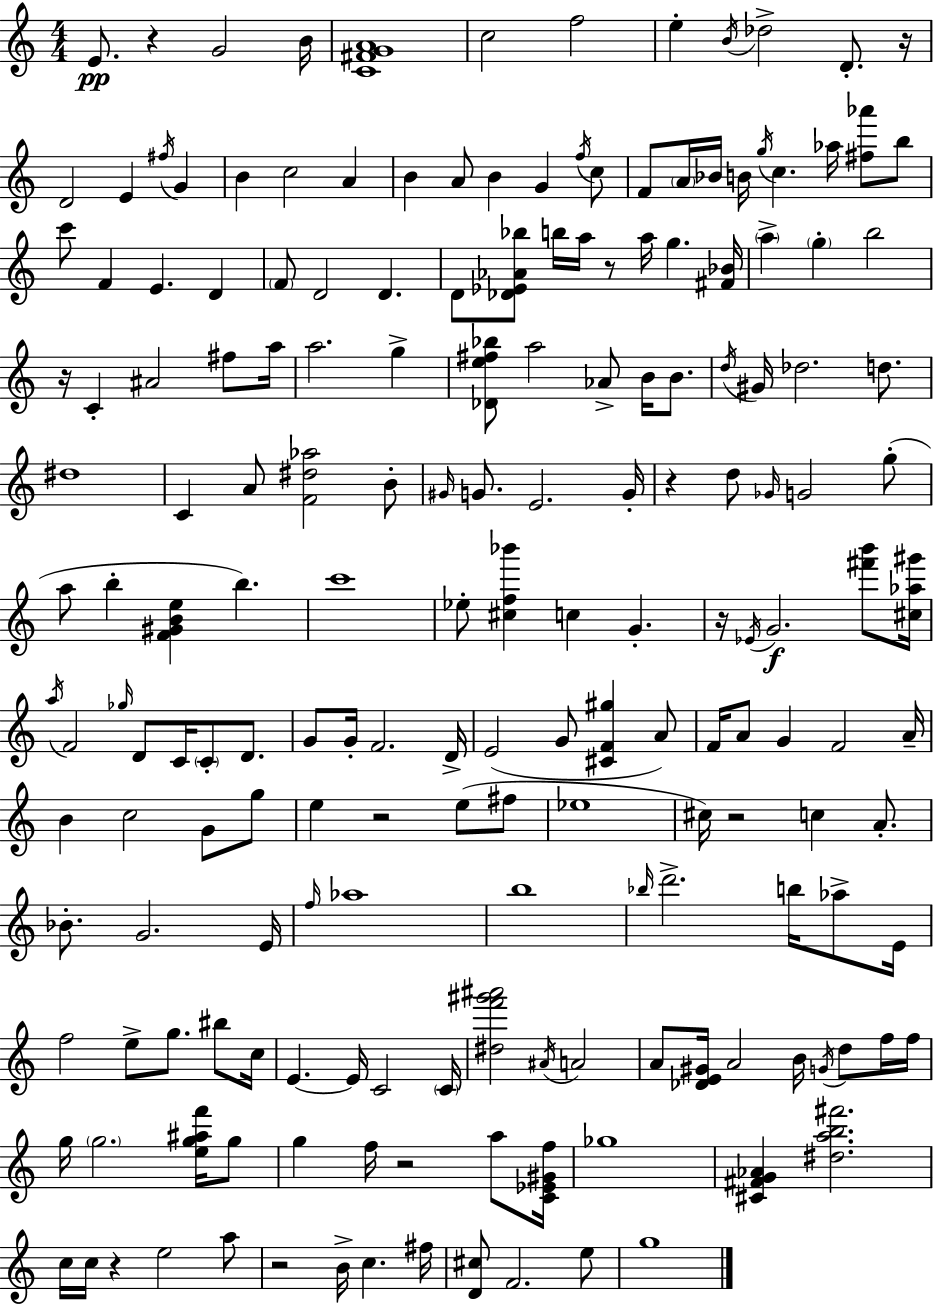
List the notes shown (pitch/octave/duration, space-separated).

E4/e. R/q G4/h B4/s [C4,F#4,G4,A4]/w C5/h F5/h E5/q {B4/s} Db5/h D4/e. R/s D4/h E4/q {F#5/s} G4/q B4/q C5/h A4/q B4/q A4/e B4/q G4/q {F5/s} C5/e F4/e A4/s Bb4/s B4/s {G5/s} C5/q. Ab5/s [F#5,Ab6]/e B5/e C6/e F4/q E4/q. D4/q F4/e D4/h D4/q. D4/e [Db4,Eb4,Ab4,Bb5]/e B5/s A5/s R/e A5/s G5/q. [F#4,Bb4]/s A5/q G5/q B5/h R/s C4/q A#4/h F#5/e A5/s A5/h. G5/q [Db4,E5,F#5,Bb5]/e A5/h Ab4/e B4/s B4/e. {D5/s} G#4/s Db5/h. D5/e. D#5/w C4/q A4/e [F4,D#5,Ab5]/h B4/e {G#4/s} G4/e. E4/h. G4/s R/q D5/e {Gb4/s} G4/h G5/e A5/e B5/q [F4,G#4,B4,E5]/q B5/q. C6/w Eb5/e [C#5,F5,Bb6]/q C5/q G4/q. R/s {Eb4/s} G4/h. [F#6,B6]/e [C#5,Ab5,G#6]/s {A5/s} F4/h {Gb5/s} D4/e C4/s C4/e D4/e. G4/e G4/s F4/h. D4/s E4/h G4/e [C#4,F4,G#5]/q A4/e F4/s A4/e G4/q F4/h A4/s B4/q C5/h G4/e G5/e E5/q R/h E5/e F#5/e Eb5/w C#5/s R/h C5/q A4/e. Bb4/e. G4/h. E4/s {F5/s} Ab5/w B5/w {Bb5/s} D6/h. B5/s Ab5/e E4/s F5/h E5/e G5/e. B#5/e C5/s E4/q. E4/s C4/h C4/s [D#5,F6,G#6,A#6]/h {A#4/s} A4/h A4/e [Db4,E4,G#4]/s A4/h B4/s {G4/s} D5/e F5/s F5/s G5/s G5/h. [E5,G5,A#5,F6]/s G5/e G5/q F5/s R/h A5/e [C4,Eb4,G#4,F5]/s Gb5/w [C#4,F#4,G4,Ab4]/q [D#5,A5,B5,F#6]/h. C5/s C5/s R/q E5/h A5/e R/h B4/s C5/q. F#5/s [D4,C#5]/e F4/h. E5/e G5/w